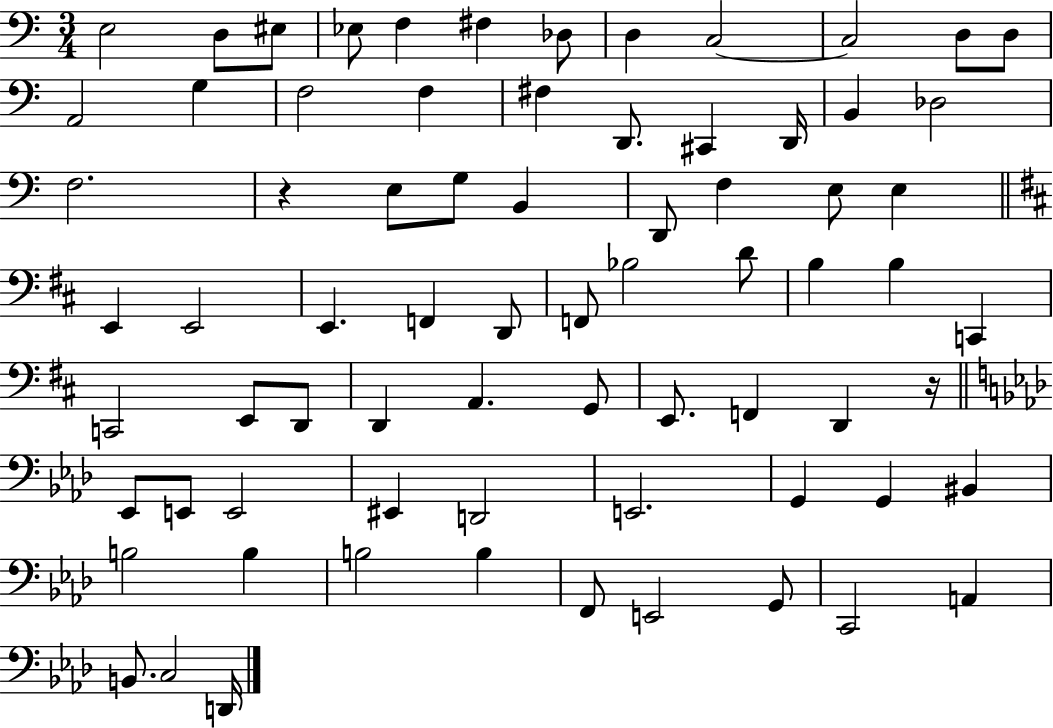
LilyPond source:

{
  \clef bass
  \numericTimeSignature
  \time 3/4
  \key c \major
  e2 d8 eis8 | ees8 f4 fis4 des8 | d4 c2~ | c2 d8 d8 | \break a,2 g4 | f2 f4 | fis4 d,8. cis,4 d,16 | b,4 des2 | \break f2. | r4 e8 g8 b,4 | d,8 f4 e8 e4 | \bar "||" \break \key d \major e,4 e,2 | e,4. f,4 d,8 | f,8 bes2 d'8 | b4 b4 c,4 | \break c,2 e,8 d,8 | d,4 a,4. g,8 | e,8. f,4 d,4 r16 | \bar "||" \break \key aes \major ees,8 e,8 e,2 | eis,4 d,2 | e,2. | g,4 g,4 bis,4 | \break b2 b4 | b2 b4 | f,8 e,2 g,8 | c,2 a,4 | \break b,8. c2 d,16 | \bar "|."
}